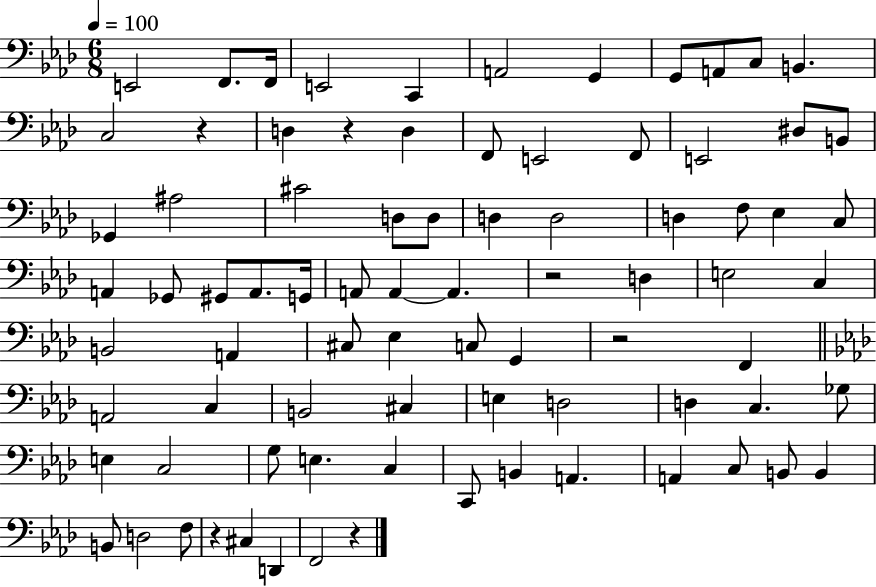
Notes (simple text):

E2/h F2/e. F2/s E2/h C2/q A2/h G2/q G2/e A2/e C3/e B2/q. C3/h R/q D3/q R/q D3/q F2/e E2/h F2/e E2/h D#3/e B2/e Gb2/q A#3/h C#4/h D3/e D3/e D3/q D3/h D3/q F3/e Eb3/q C3/e A2/q Gb2/e G#2/e A2/e. G2/s A2/e A2/q A2/q. R/h D3/q E3/h C3/q B2/h A2/q C#3/e Eb3/q C3/e G2/q R/h F2/q A2/h C3/q B2/h C#3/q E3/q D3/h D3/q C3/q. Gb3/e E3/q C3/h G3/e E3/q. C3/q C2/e B2/q A2/q. A2/q C3/e B2/e B2/q B2/e D3/h F3/e R/q C#3/q D2/q F2/h R/q